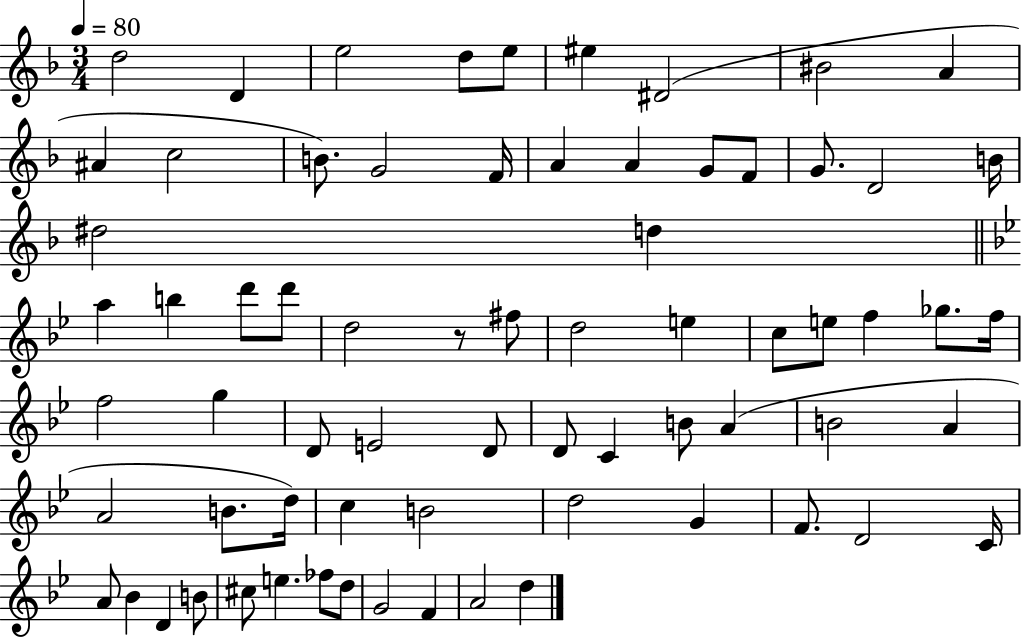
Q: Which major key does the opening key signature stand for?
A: F major